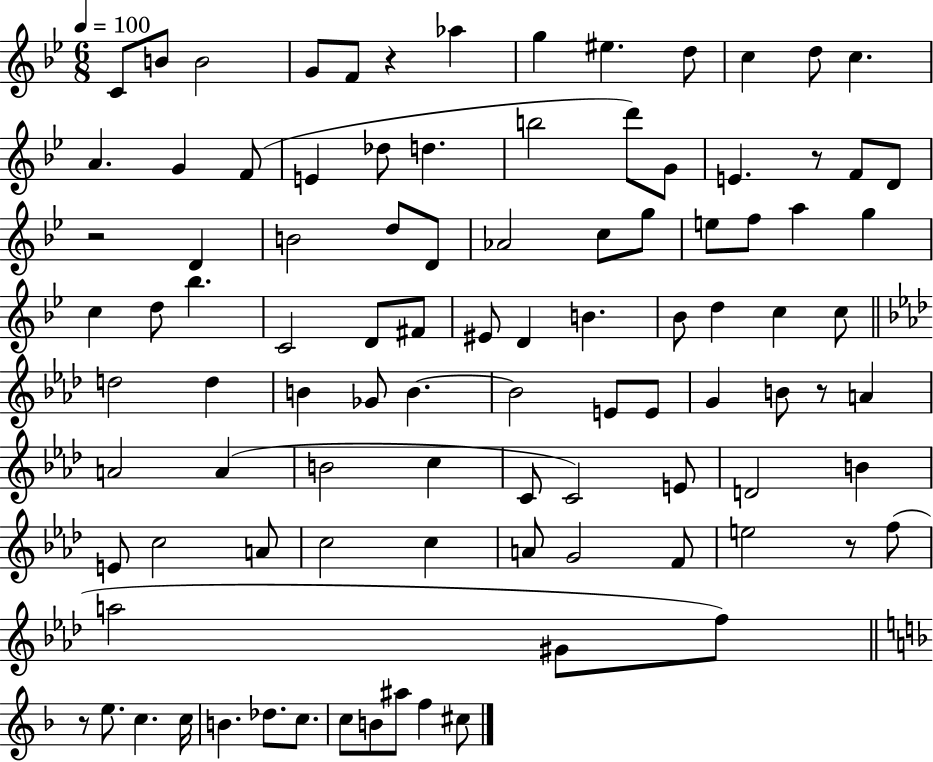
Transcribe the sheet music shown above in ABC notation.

X:1
T:
M:6/8
L:1/8
Q:1/4=100
K:Bb
C =B =B4 | G F z2 _a2 | g2 ^e3 d | c2 d c3 |
A3 G2 (F | =E2 _d =d3 | =b4 d') G | =E3 z F D |
z4 D2 | =B4 d D | _A4 c g | =e f a2 g2 |
c2 d b3 | C4 D ^F | ^E D2 =B3 | B d2 c2 c ||
K:Ab
=d4 =d2 | =B2 _G =B3- | =B4 =E =E | G2 =B z =A2 |
=A4 (=A2 | =B4 c2 | C C4) =E | =D4 =B2 |
=E c4 =A | c4 c2 | =A G4 F | =e4 z (f |
=a4 ^G f) ||
K:F
z e3/2 c3 c/2 | =B3 _d3/2 c3/2 | c =B ^a f2 ^c |]